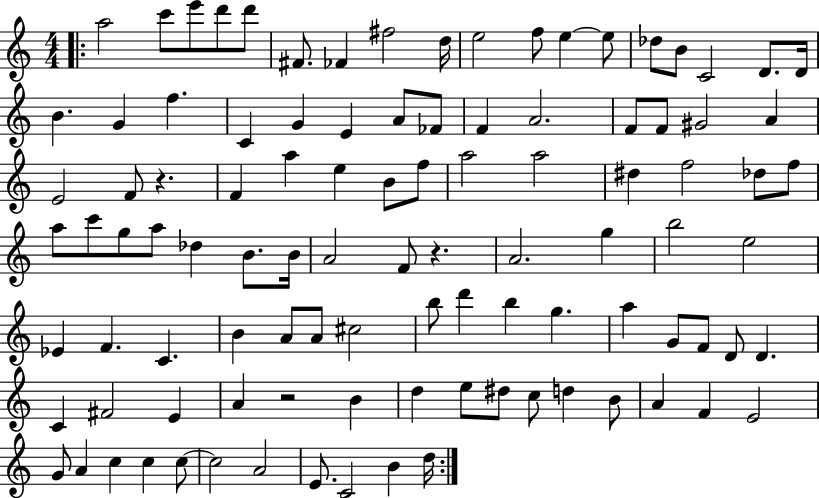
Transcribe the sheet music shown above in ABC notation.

X:1
T:
M:4/4
L:1/8
K:C
|: a4 c' e' d' d' | ^F3/2 _F2 ^f4 d/2 | e4 f e2- e | _d B C4 =D3/2 =D/2 |
B3 G2 f3 | C2 G2 E2 A _F | F2 A6 | F F ^G4 A2 |
E4 F z3 | F2 a2 e2 B f | a4 a4 | ^d2 f4 _d f |
a c' g a _d2 B3/2 B/2 | A4 F z3 | A6 g2 | b4 e4 |
_E2 F3 C3 | B2 A A ^c4 | b d'2 b2 g3 | a2 G F D D3 |
C2 ^F4 E2 | A2 z4 B2 | d2 e ^d c =d2 B | A2 F2 E4 |
G A2 c2 c2 c- | c4 A4 | E3/2 C4 B2 d/2 :|